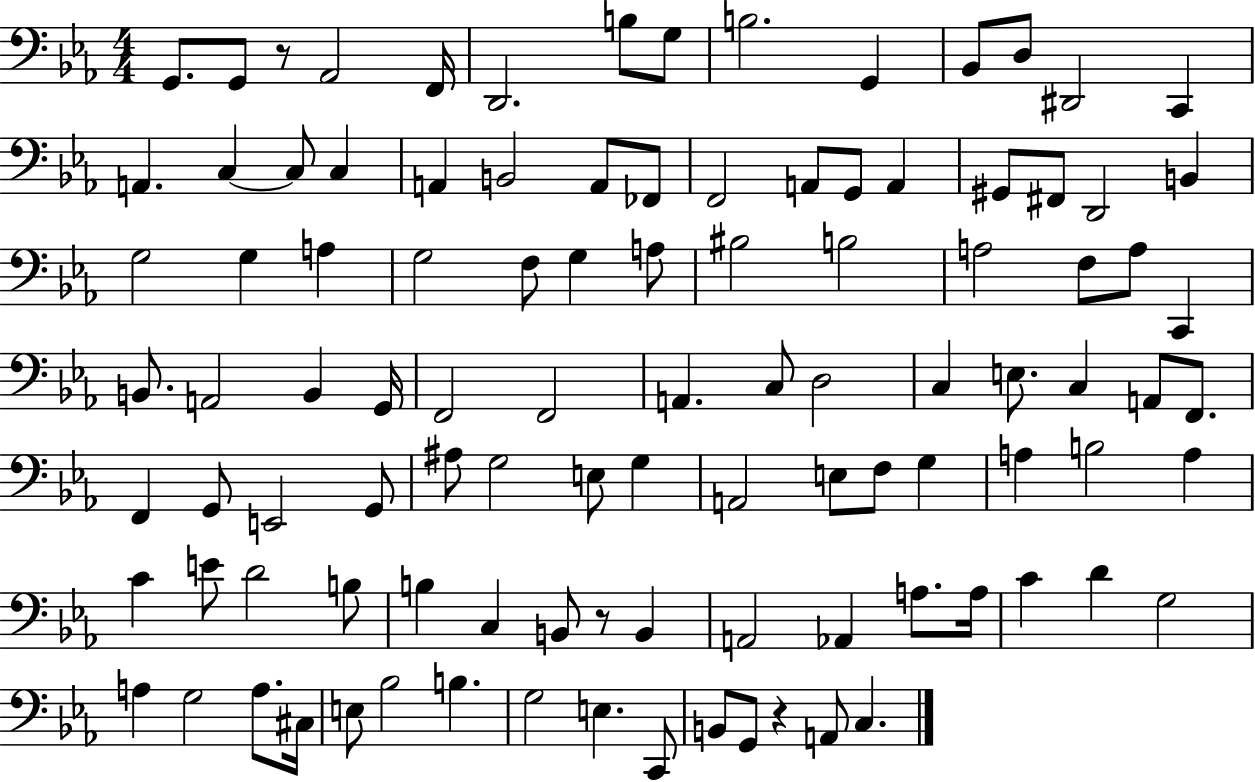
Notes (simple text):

G2/e. G2/e R/e Ab2/h F2/s D2/h. B3/e G3/e B3/h. G2/q Bb2/e D3/e D#2/h C2/q A2/q. C3/q C3/e C3/q A2/q B2/h A2/e Fb2/e F2/h A2/e G2/e A2/q G#2/e F#2/e D2/h B2/q G3/h G3/q A3/q G3/h F3/e G3/q A3/e B#3/h B3/h A3/h F3/e A3/e C2/q B2/e. A2/h B2/q G2/s F2/h F2/h A2/q. C3/e D3/h C3/q E3/e. C3/q A2/e F2/e. F2/q G2/e E2/h G2/e A#3/e G3/h E3/e G3/q A2/h E3/e F3/e G3/q A3/q B3/h A3/q C4/q E4/e D4/h B3/e B3/q C3/q B2/e R/e B2/q A2/h Ab2/q A3/e. A3/s C4/q D4/q G3/h A3/q G3/h A3/e. C#3/s E3/e Bb3/h B3/q. G3/h E3/q. C2/e B2/e G2/e R/q A2/e C3/q.